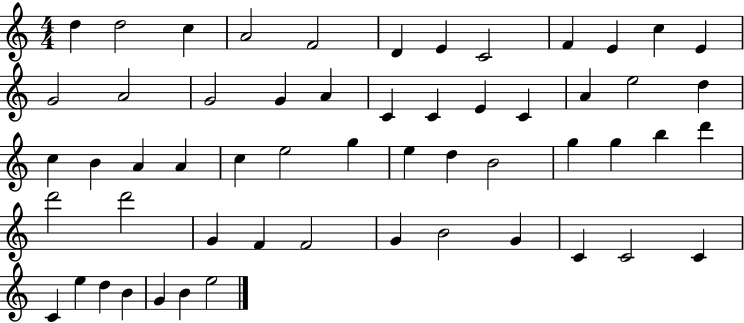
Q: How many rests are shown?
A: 0